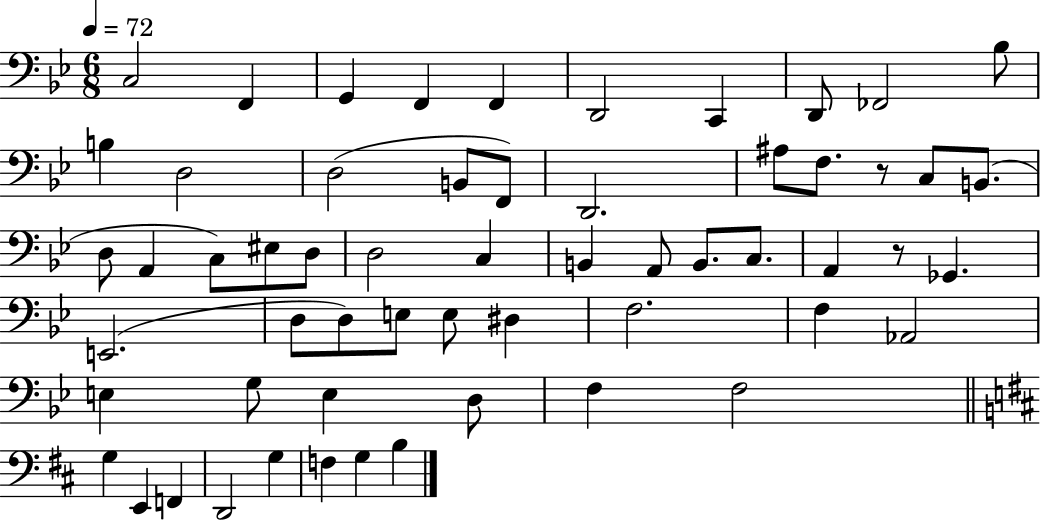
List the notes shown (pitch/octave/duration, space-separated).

C3/h F2/q G2/q F2/q F2/q D2/h C2/q D2/e Fb2/h Bb3/e B3/q D3/h D3/h B2/e F2/e D2/h. A#3/e F3/e. R/e C3/e B2/e. D3/e A2/q C3/e E#3/e D3/e D3/h C3/q B2/q A2/e B2/e. C3/e. A2/q R/e Gb2/q. E2/h. D3/e D3/e E3/e E3/e D#3/q F3/h. F3/q Ab2/h E3/q G3/e E3/q D3/e F3/q F3/h G3/q E2/q F2/q D2/h G3/q F3/q G3/q B3/q